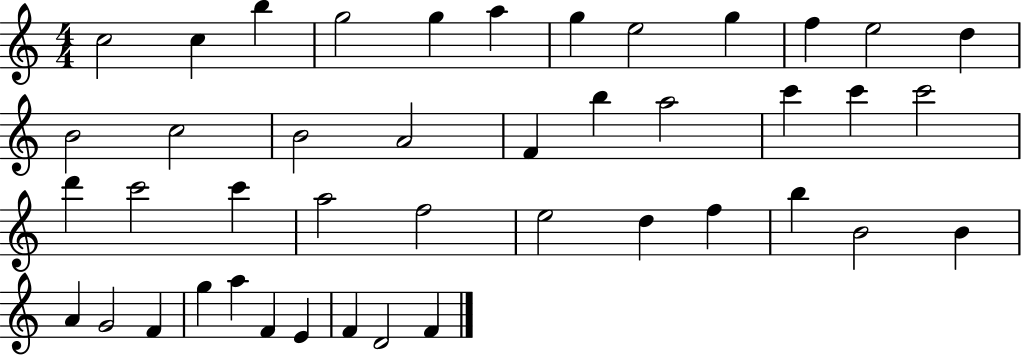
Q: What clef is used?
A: treble